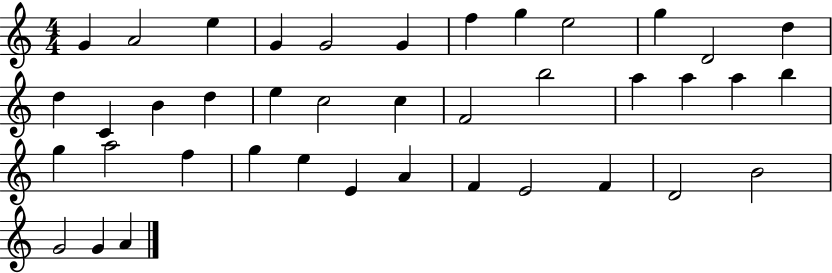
G4/q A4/h E5/q G4/q G4/h G4/q F5/q G5/q E5/h G5/q D4/h D5/q D5/q C4/q B4/q D5/q E5/q C5/h C5/q F4/h B5/h A5/q A5/q A5/q B5/q G5/q A5/h F5/q G5/q E5/q E4/q A4/q F4/q E4/h F4/q D4/h B4/h G4/h G4/q A4/q